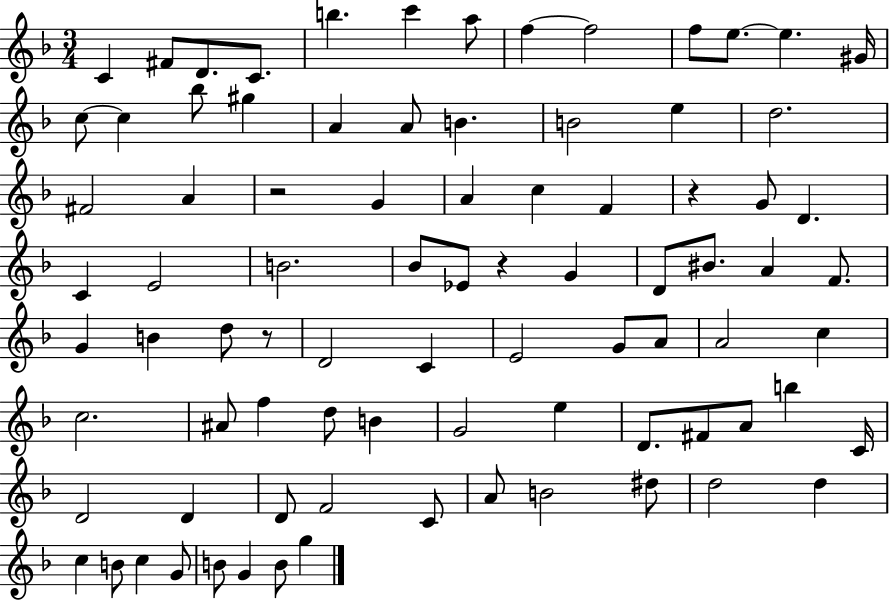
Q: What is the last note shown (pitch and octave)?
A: G5